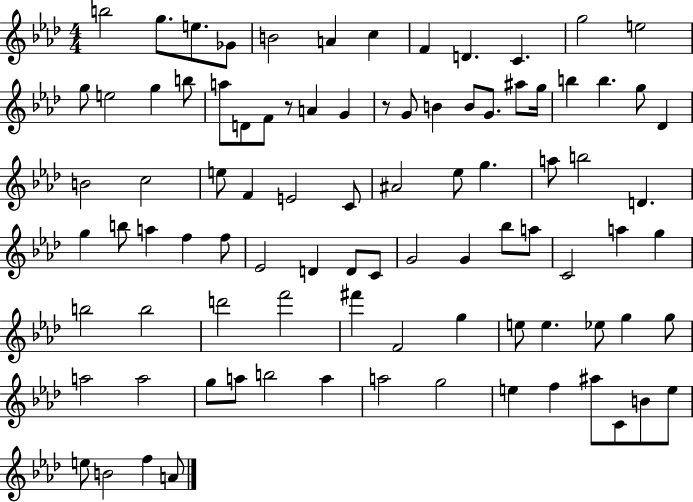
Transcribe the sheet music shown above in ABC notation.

X:1
T:
M:4/4
L:1/8
K:Ab
=b4 g3/2 =e3/2 _G | =B4 =A2 c2 | F2 =D3 C3 | g4 =e4 |
g =e4 g2 =b | =a =D F z =A2 G2 | z G =B2 =B G3/2 ^a g/2 | =b2 =b3 g D2 |
=B4 c4 | =e F2 =E4 C | ^A4 e g3 | =a =b4 =D3 |
g2 =b =a2 f2 f | E4 =D2 =D C | G4 G2 b =a | C4 =a2 g2 |
=b4 =b4 | =d'4 f'4 | ^f'2 =F4 g2 | =e =e3 _e g2 g |
=a4 =a4 | g =a =b4 =a2 | =a4 g4 | =e2 f2 ^a C =B =e |
=e =B4 f2 =A |]